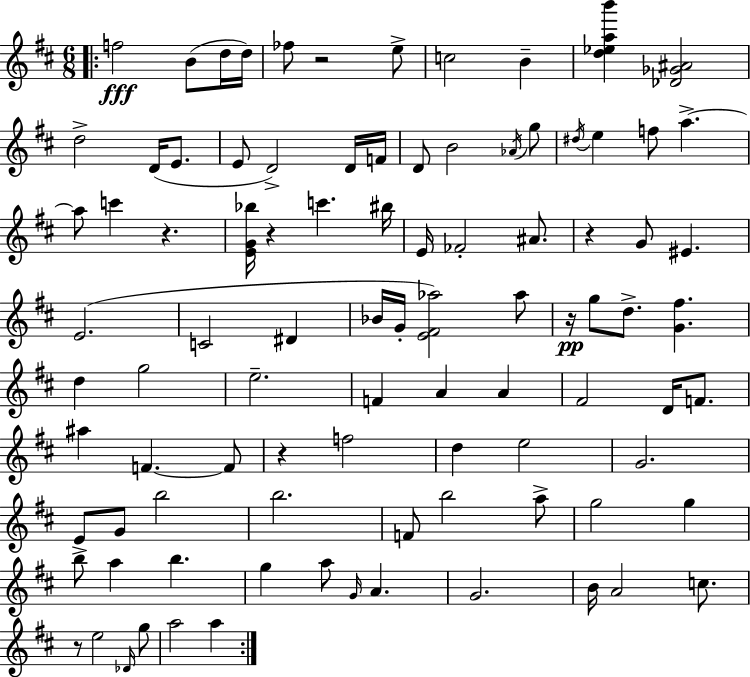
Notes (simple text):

F5/h B4/e D5/s D5/s Fb5/e R/h E5/e C5/h B4/q [D5,Eb5,A5,B6]/q [Db4,Gb4,A#4]/h D5/h D4/s E4/e. E4/e D4/h D4/s F4/s D4/e B4/h {Ab4/s} G5/e {D#5/s} E5/q F5/e A5/q. A5/e C6/q R/q. [E4,G4,Bb5]/s R/q C6/q. B#5/s E4/s Fb4/h A#4/e. R/q G4/e E#4/q. E4/h. C4/h D#4/q Bb4/s G4/s [E4,F#4,Ab5]/h Ab5/e R/s G5/e D5/e. [G4,F#5]/q. D5/q G5/h E5/h. F4/q A4/q A4/q F#4/h D4/s F4/e. A#5/q F4/q. F4/e R/q F5/h D5/q E5/h G4/h. E4/e G4/e B5/h B5/h. F4/e B5/h A5/e G5/h G5/q B5/e A5/q B5/q. G5/q A5/e {G4/s} A4/q. G4/h. B4/s A4/h C5/e. R/e E5/h {Db4/s} G5/e A5/h A5/q